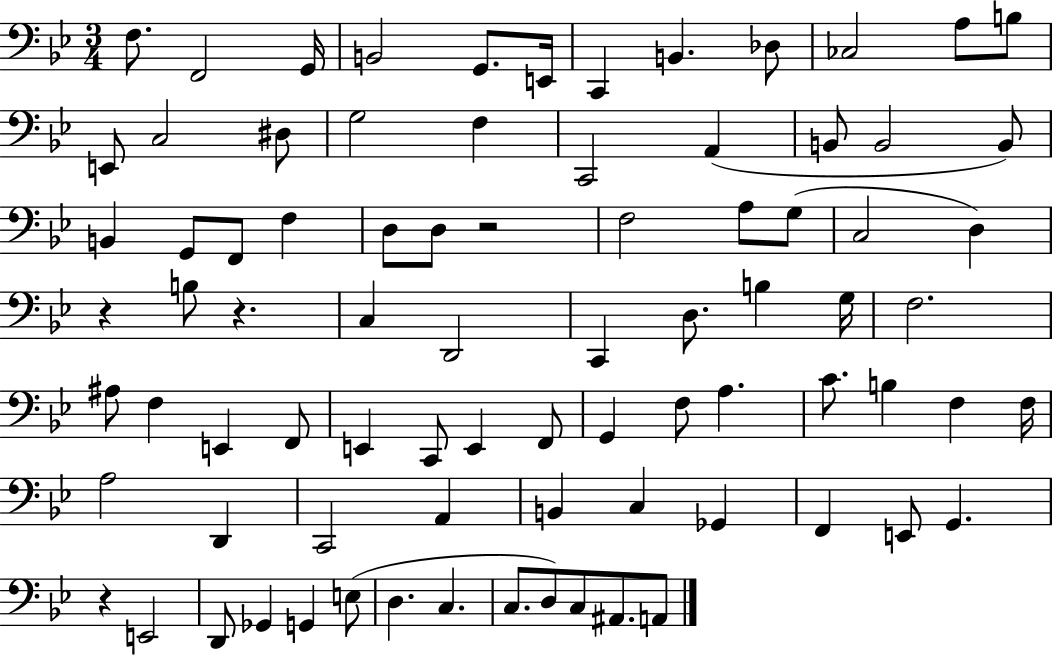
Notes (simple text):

F3/e. F2/h G2/s B2/h G2/e. E2/s C2/q B2/q. Db3/e Cb3/h A3/e B3/e E2/e C3/h D#3/e G3/h F3/q C2/h A2/q B2/e B2/h B2/e B2/q G2/e F2/e F3/q D3/e D3/e R/h F3/h A3/e G3/e C3/h D3/q R/q B3/e R/q. C3/q D2/h C2/q D3/e. B3/q G3/s F3/h. A#3/e F3/q E2/q F2/e E2/q C2/e E2/q F2/e G2/q F3/e A3/q. C4/e. B3/q F3/q F3/s A3/h D2/q C2/h A2/q B2/q C3/q Gb2/q F2/q E2/e G2/q. R/q E2/h D2/e Gb2/q G2/q E3/e D3/q. C3/q. C3/e. D3/e C3/e A#2/e. A2/e